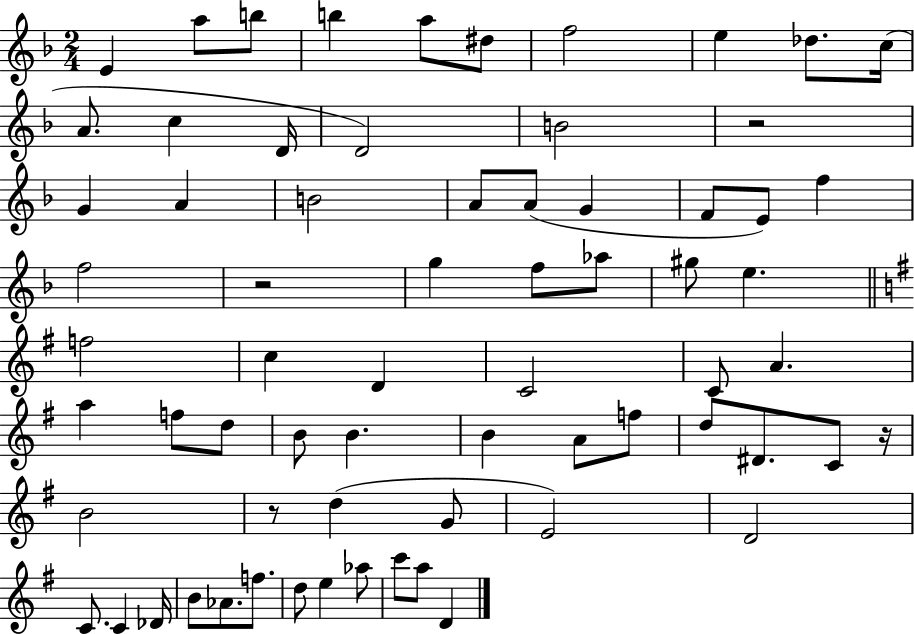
X:1
T:
M:2/4
L:1/8
K:F
E2 a =b | =b2 a ^d | f4 | e2 _d3/2 (c/2 |
A3/2 c2 D/2 | D4) | =B4 | z4 |
G2 A2 | =B4 | A (A G2 | F E) f2 |
f4 | z4 | g2 f _a | ^g e3 ||
K:G
=f4 | c2 D2 | C4 | C A3 |
a2 =f d | B B3 | B2 A =f | d ^D3/2 C z/2 |
B4 | z (d2 G | E4) | D4 |
C3/2 C2 _D/2 | B _A3/2 =f3/2 | d e2 _a | c' a D2 |]